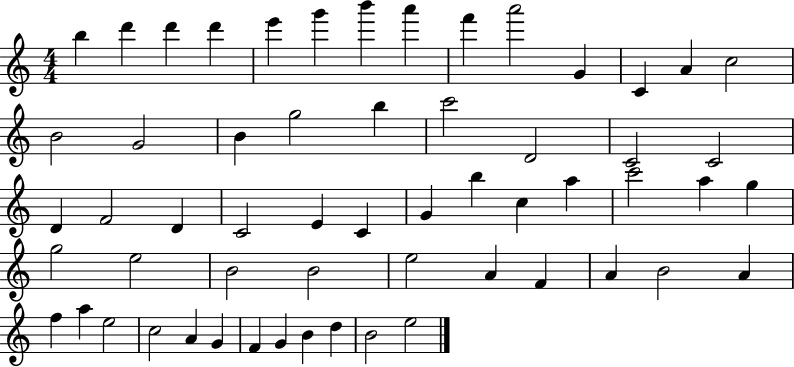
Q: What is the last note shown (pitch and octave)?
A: E5